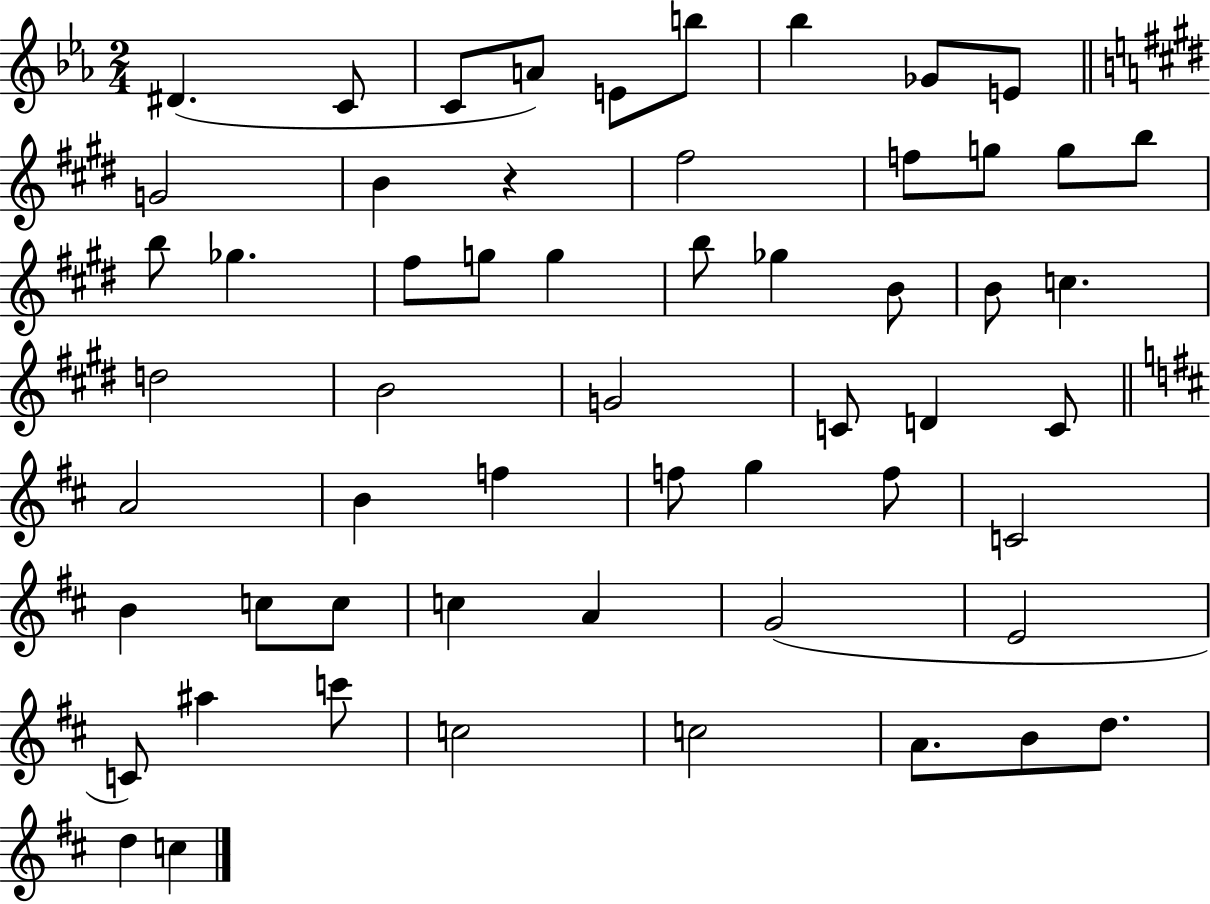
D#4/q. C4/e C4/e A4/e E4/e B5/e Bb5/q Gb4/e E4/e G4/h B4/q R/q F#5/h F5/e G5/e G5/e B5/e B5/e Gb5/q. F#5/e G5/e G5/q B5/e Gb5/q B4/e B4/e C5/q. D5/h B4/h G4/h C4/e D4/q C4/e A4/h B4/q F5/q F5/e G5/q F5/e C4/h B4/q C5/e C5/e C5/q A4/q G4/h E4/h C4/e A#5/q C6/e C5/h C5/h A4/e. B4/e D5/e. D5/q C5/q